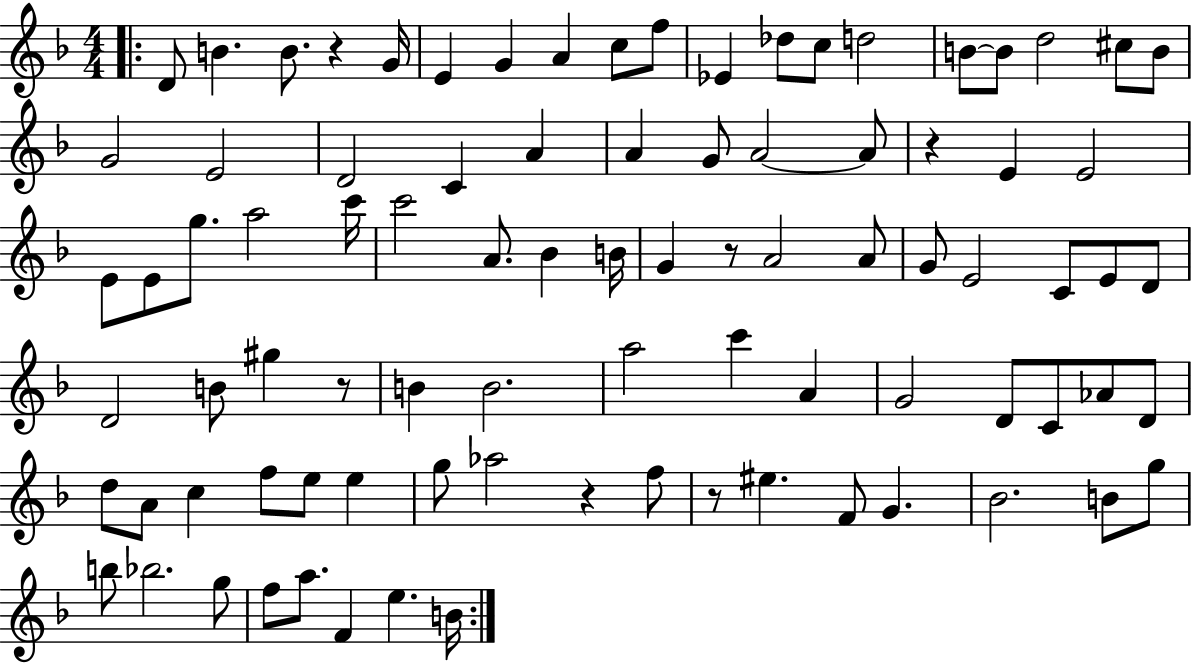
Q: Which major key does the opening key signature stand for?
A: F major